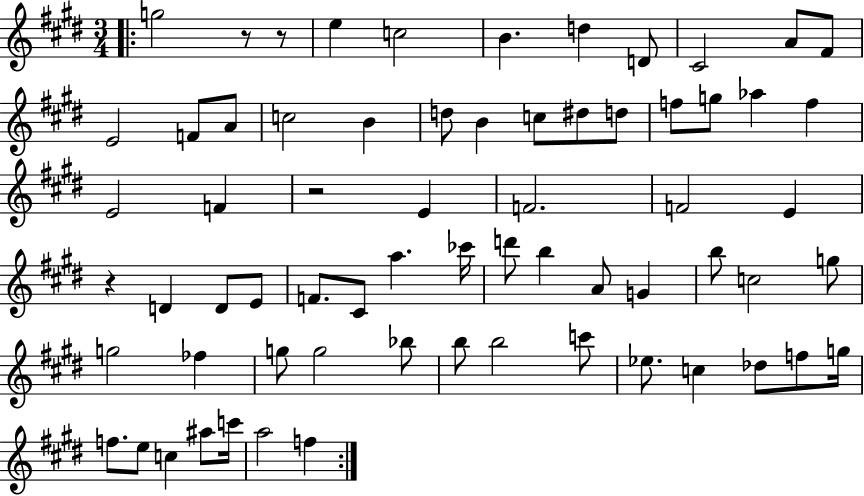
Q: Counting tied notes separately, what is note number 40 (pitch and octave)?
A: G4